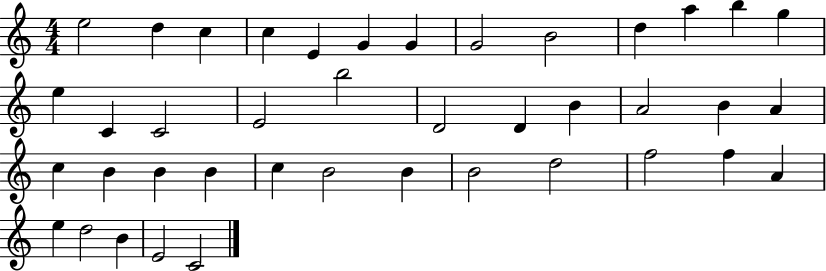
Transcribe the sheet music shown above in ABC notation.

X:1
T:
M:4/4
L:1/8
K:C
e4 d2 c2 | c2 E2 G2 G2 | G4 B4 | d2 a2 b2 g2 |
e2 C2 C4 | E4 b4 | D4 D2 B2 | A4 B2 A2 |
c2 B2 B2 B2 | c2 B4 B2 | B4 d4 | f4 f2 A2 |
e2 d4 B2 | E4 C4 |]